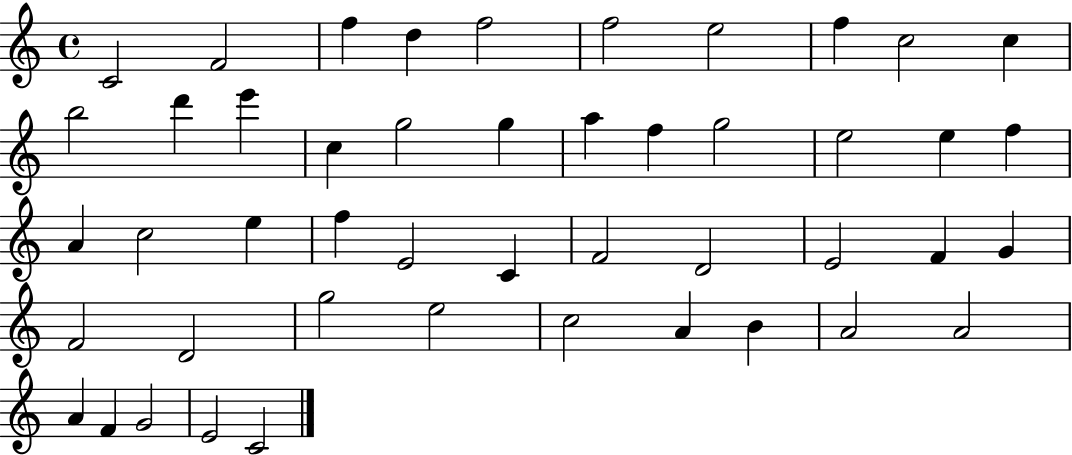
{
  \clef treble
  \time 4/4
  \defaultTimeSignature
  \key c \major
  c'2 f'2 | f''4 d''4 f''2 | f''2 e''2 | f''4 c''2 c''4 | \break b''2 d'''4 e'''4 | c''4 g''2 g''4 | a''4 f''4 g''2 | e''2 e''4 f''4 | \break a'4 c''2 e''4 | f''4 e'2 c'4 | f'2 d'2 | e'2 f'4 g'4 | \break f'2 d'2 | g''2 e''2 | c''2 a'4 b'4 | a'2 a'2 | \break a'4 f'4 g'2 | e'2 c'2 | \bar "|."
}